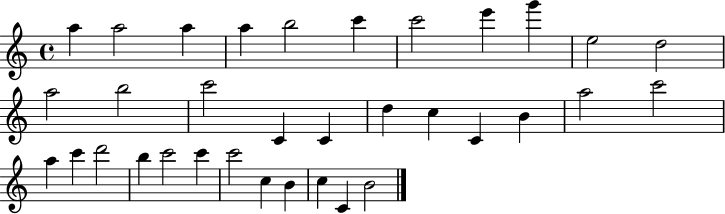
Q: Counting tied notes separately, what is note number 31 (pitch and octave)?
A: B4